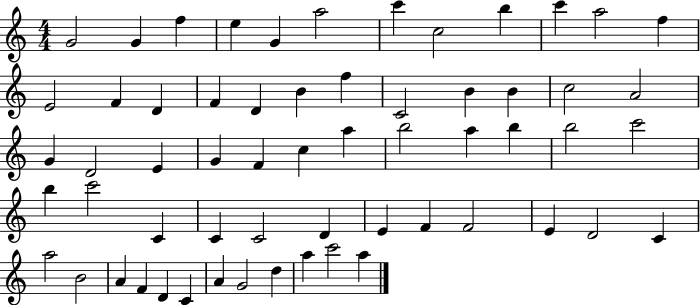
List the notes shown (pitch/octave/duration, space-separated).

G4/h G4/q F5/q E5/q G4/q A5/h C6/q C5/h B5/q C6/q A5/h F5/q E4/h F4/q D4/q F4/q D4/q B4/q F5/q C4/h B4/q B4/q C5/h A4/h G4/q D4/h E4/q G4/q F4/q C5/q A5/q B5/h A5/q B5/q B5/h C6/h B5/q C6/h C4/q C4/q C4/h D4/q E4/q F4/q F4/h E4/q D4/h C4/q A5/h B4/h A4/q F4/q D4/q C4/q A4/q G4/h D5/q A5/q C6/h A5/q